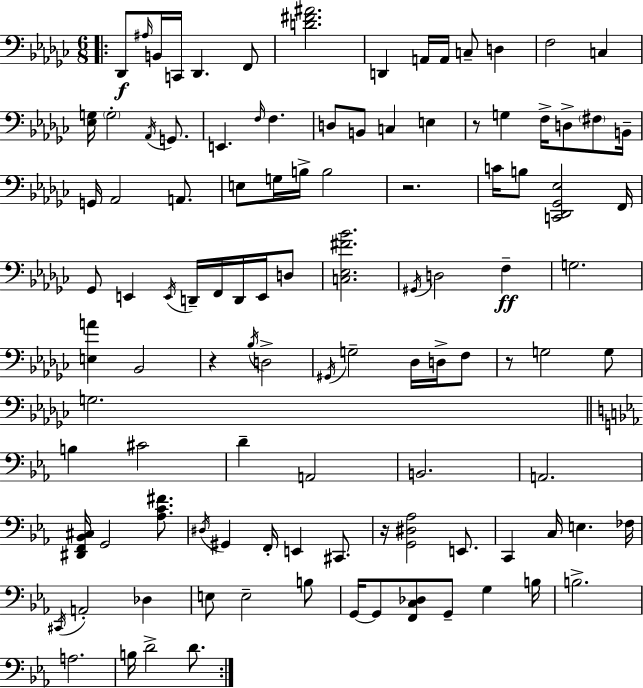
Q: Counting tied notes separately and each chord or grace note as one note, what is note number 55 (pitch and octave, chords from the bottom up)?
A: [E3,A4]